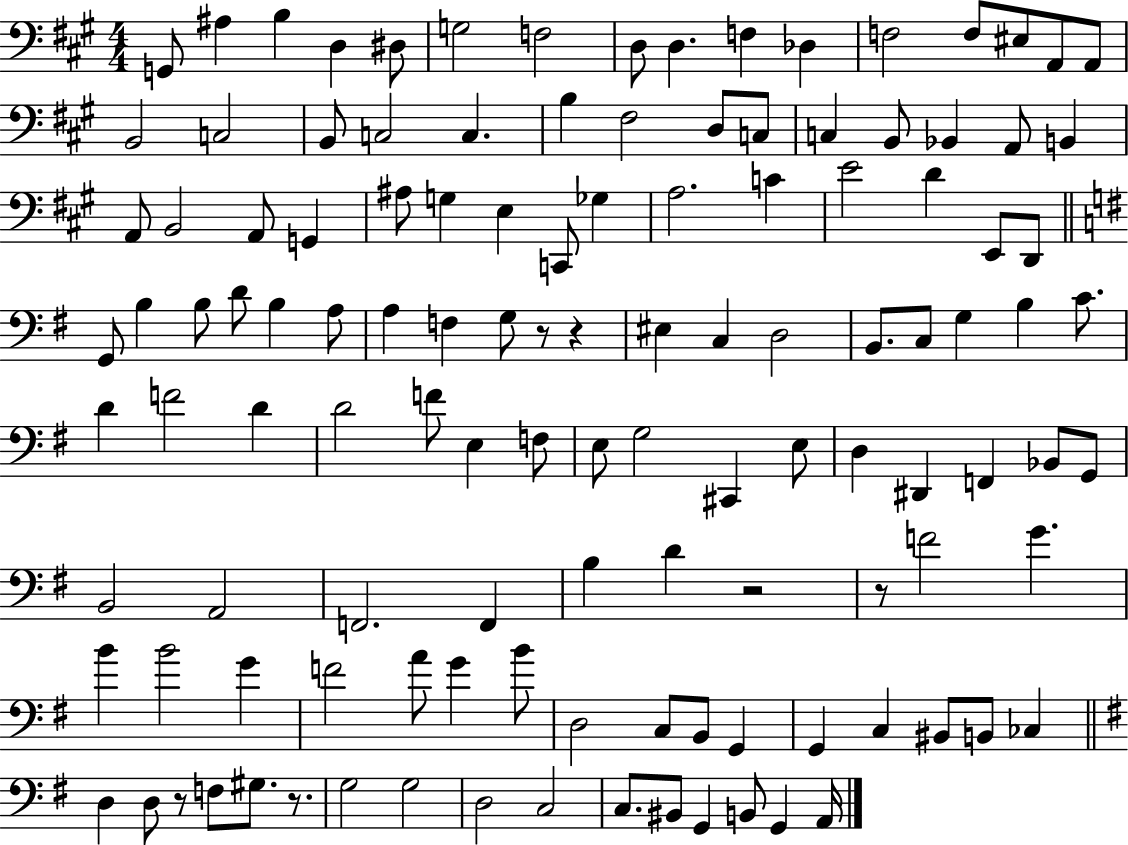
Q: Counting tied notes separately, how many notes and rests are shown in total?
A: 122